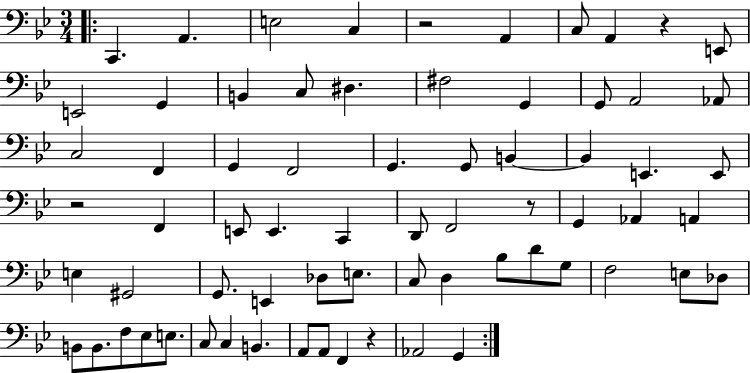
C2/q. A2/q. E3/h C3/q R/h A2/q C3/e A2/q R/q E2/e E2/h G2/q B2/q C3/e D#3/q. F#3/h G2/q G2/e A2/h Ab2/e C3/h F2/q G2/q F2/h G2/q. G2/e B2/q B2/q E2/q. E2/e R/h F2/q E2/e E2/q. C2/q D2/e F2/h R/e G2/q Ab2/q A2/q E3/q G#2/h G2/e. E2/q Db3/e E3/e. C3/e D3/q Bb3/e D4/e G3/e F3/h E3/e Db3/e B2/e B2/e. F3/e Eb3/e E3/e. C3/e C3/q B2/q. A2/e A2/e F2/q R/q Ab2/h G2/q